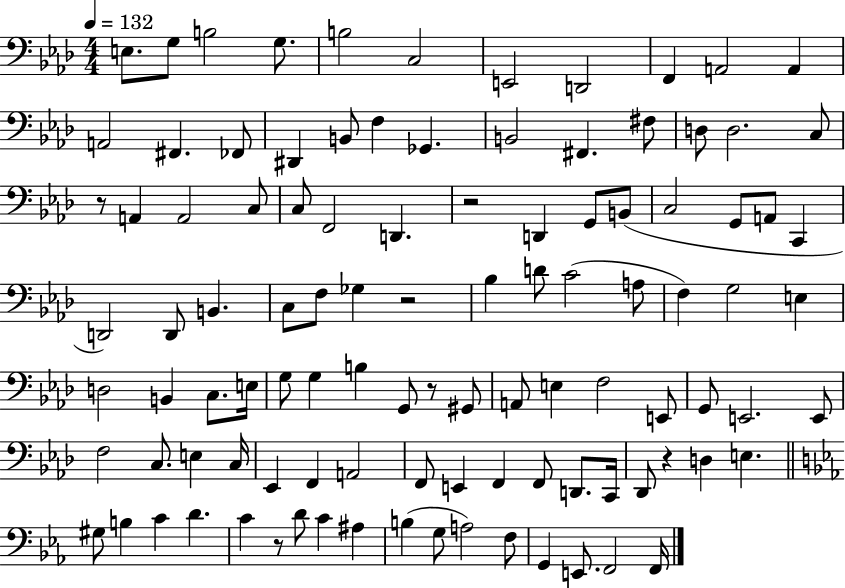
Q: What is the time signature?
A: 4/4